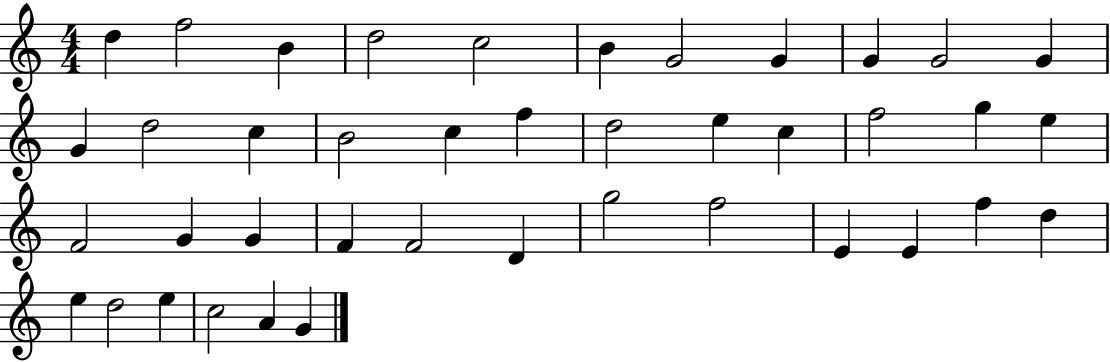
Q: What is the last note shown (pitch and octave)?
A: G4